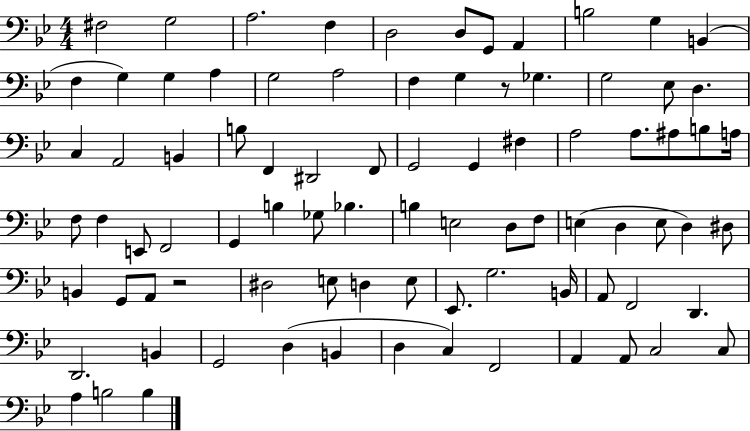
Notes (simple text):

F#3/h G3/h A3/h. F3/q D3/h D3/e G2/e A2/q B3/h G3/q B2/q F3/q G3/q G3/q A3/q G3/h A3/h F3/q G3/q R/e Gb3/q. G3/h Eb3/e D3/q. C3/q A2/h B2/q B3/e F2/q D#2/h F2/e G2/h G2/q F#3/q A3/h A3/e. A#3/e B3/e A3/s F3/e F3/q E2/e F2/h G2/q B3/q Gb3/e Bb3/q. B3/q E3/h D3/e F3/e E3/q D3/q E3/e D3/q D#3/e B2/q G2/e A2/e R/h D#3/h E3/e D3/q E3/e Eb2/e. G3/h. B2/s A2/e F2/h D2/q. D2/h. B2/q G2/h D3/q B2/q D3/q C3/q F2/h A2/q A2/e C3/h C3/e A3/q B3/h B3/q